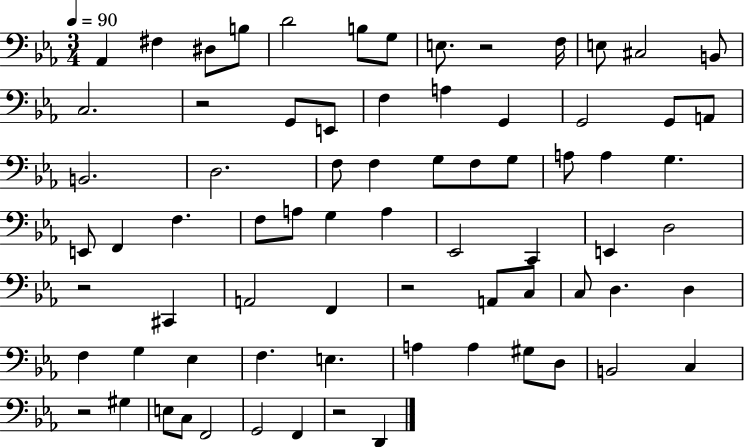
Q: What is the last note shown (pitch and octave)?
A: D2